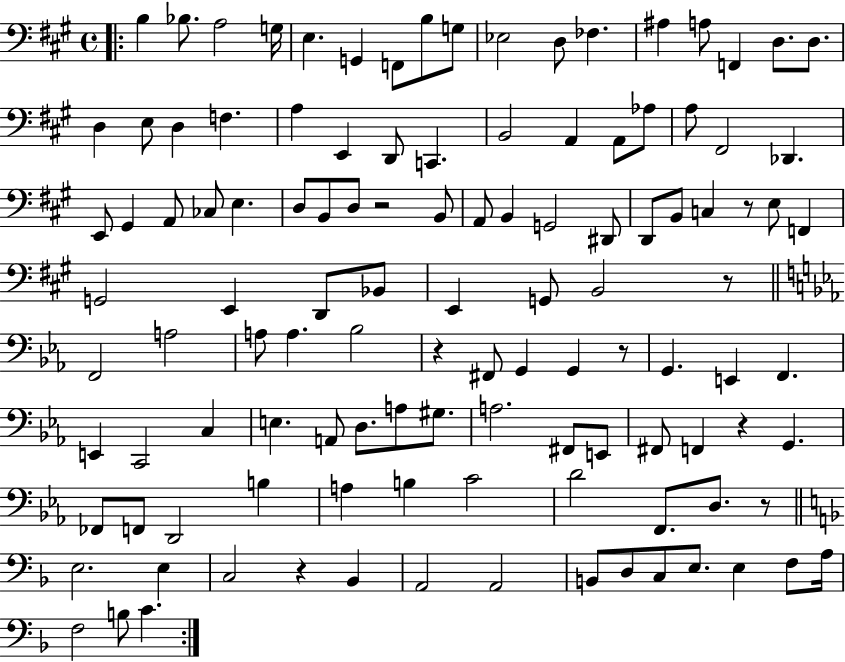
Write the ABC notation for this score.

X:1
T:
M:C
L:1/8
K:A clef=bass
|: B,2 _B,3/2 A,4 =G,/2 | E,3 =G,,2 =F,, B, =G, | _E,4 D, _F,3 | ^A,2 =A, =F,,2 D,3/2 D,3/2 |
D,2 E, D,2 =F,3 | A,2 E,,2 D,, =C,,3 | B,,4 A,,2 A,, _A, | A, F,,4 _D,,3 |
E,, G,,2 A,, _C, E,3 | D, B,, D, z4 B,, | A,, B,,2 =G,,4 ^D,, | D,, B,, =C,2 z E, =F,,2 |
=G,,4 E,,2 D,, _B,, | E,,2 =G,, B,,4 z ||
K:Eb clef=bass
F,,4 =A,4 | =A, =A,3 B,4 | z2 ^F,, G,,2 G,,2 z | G,,3 =E,,2 F,,3 |
=E,,2 C,,4 C,2 | =E,3 =A,, D,3/2 =A, ^G,3/2 | =A,6 ^F,, =E,, | ^F,, =F,,2 z2 G,,3 |
_F,, =F,, D,,4 =B,2 | =A,2 =B,2 C4 | D4 F,,3/2 D,3/2 z ||
K:F clef=bass
E,6 E,2 | C,4 z2 B,,2 | A,,4 A,,4 | =B,, D, C, E,3/2 E,2 F, A,/2 |
F,4 =B, C3 :|